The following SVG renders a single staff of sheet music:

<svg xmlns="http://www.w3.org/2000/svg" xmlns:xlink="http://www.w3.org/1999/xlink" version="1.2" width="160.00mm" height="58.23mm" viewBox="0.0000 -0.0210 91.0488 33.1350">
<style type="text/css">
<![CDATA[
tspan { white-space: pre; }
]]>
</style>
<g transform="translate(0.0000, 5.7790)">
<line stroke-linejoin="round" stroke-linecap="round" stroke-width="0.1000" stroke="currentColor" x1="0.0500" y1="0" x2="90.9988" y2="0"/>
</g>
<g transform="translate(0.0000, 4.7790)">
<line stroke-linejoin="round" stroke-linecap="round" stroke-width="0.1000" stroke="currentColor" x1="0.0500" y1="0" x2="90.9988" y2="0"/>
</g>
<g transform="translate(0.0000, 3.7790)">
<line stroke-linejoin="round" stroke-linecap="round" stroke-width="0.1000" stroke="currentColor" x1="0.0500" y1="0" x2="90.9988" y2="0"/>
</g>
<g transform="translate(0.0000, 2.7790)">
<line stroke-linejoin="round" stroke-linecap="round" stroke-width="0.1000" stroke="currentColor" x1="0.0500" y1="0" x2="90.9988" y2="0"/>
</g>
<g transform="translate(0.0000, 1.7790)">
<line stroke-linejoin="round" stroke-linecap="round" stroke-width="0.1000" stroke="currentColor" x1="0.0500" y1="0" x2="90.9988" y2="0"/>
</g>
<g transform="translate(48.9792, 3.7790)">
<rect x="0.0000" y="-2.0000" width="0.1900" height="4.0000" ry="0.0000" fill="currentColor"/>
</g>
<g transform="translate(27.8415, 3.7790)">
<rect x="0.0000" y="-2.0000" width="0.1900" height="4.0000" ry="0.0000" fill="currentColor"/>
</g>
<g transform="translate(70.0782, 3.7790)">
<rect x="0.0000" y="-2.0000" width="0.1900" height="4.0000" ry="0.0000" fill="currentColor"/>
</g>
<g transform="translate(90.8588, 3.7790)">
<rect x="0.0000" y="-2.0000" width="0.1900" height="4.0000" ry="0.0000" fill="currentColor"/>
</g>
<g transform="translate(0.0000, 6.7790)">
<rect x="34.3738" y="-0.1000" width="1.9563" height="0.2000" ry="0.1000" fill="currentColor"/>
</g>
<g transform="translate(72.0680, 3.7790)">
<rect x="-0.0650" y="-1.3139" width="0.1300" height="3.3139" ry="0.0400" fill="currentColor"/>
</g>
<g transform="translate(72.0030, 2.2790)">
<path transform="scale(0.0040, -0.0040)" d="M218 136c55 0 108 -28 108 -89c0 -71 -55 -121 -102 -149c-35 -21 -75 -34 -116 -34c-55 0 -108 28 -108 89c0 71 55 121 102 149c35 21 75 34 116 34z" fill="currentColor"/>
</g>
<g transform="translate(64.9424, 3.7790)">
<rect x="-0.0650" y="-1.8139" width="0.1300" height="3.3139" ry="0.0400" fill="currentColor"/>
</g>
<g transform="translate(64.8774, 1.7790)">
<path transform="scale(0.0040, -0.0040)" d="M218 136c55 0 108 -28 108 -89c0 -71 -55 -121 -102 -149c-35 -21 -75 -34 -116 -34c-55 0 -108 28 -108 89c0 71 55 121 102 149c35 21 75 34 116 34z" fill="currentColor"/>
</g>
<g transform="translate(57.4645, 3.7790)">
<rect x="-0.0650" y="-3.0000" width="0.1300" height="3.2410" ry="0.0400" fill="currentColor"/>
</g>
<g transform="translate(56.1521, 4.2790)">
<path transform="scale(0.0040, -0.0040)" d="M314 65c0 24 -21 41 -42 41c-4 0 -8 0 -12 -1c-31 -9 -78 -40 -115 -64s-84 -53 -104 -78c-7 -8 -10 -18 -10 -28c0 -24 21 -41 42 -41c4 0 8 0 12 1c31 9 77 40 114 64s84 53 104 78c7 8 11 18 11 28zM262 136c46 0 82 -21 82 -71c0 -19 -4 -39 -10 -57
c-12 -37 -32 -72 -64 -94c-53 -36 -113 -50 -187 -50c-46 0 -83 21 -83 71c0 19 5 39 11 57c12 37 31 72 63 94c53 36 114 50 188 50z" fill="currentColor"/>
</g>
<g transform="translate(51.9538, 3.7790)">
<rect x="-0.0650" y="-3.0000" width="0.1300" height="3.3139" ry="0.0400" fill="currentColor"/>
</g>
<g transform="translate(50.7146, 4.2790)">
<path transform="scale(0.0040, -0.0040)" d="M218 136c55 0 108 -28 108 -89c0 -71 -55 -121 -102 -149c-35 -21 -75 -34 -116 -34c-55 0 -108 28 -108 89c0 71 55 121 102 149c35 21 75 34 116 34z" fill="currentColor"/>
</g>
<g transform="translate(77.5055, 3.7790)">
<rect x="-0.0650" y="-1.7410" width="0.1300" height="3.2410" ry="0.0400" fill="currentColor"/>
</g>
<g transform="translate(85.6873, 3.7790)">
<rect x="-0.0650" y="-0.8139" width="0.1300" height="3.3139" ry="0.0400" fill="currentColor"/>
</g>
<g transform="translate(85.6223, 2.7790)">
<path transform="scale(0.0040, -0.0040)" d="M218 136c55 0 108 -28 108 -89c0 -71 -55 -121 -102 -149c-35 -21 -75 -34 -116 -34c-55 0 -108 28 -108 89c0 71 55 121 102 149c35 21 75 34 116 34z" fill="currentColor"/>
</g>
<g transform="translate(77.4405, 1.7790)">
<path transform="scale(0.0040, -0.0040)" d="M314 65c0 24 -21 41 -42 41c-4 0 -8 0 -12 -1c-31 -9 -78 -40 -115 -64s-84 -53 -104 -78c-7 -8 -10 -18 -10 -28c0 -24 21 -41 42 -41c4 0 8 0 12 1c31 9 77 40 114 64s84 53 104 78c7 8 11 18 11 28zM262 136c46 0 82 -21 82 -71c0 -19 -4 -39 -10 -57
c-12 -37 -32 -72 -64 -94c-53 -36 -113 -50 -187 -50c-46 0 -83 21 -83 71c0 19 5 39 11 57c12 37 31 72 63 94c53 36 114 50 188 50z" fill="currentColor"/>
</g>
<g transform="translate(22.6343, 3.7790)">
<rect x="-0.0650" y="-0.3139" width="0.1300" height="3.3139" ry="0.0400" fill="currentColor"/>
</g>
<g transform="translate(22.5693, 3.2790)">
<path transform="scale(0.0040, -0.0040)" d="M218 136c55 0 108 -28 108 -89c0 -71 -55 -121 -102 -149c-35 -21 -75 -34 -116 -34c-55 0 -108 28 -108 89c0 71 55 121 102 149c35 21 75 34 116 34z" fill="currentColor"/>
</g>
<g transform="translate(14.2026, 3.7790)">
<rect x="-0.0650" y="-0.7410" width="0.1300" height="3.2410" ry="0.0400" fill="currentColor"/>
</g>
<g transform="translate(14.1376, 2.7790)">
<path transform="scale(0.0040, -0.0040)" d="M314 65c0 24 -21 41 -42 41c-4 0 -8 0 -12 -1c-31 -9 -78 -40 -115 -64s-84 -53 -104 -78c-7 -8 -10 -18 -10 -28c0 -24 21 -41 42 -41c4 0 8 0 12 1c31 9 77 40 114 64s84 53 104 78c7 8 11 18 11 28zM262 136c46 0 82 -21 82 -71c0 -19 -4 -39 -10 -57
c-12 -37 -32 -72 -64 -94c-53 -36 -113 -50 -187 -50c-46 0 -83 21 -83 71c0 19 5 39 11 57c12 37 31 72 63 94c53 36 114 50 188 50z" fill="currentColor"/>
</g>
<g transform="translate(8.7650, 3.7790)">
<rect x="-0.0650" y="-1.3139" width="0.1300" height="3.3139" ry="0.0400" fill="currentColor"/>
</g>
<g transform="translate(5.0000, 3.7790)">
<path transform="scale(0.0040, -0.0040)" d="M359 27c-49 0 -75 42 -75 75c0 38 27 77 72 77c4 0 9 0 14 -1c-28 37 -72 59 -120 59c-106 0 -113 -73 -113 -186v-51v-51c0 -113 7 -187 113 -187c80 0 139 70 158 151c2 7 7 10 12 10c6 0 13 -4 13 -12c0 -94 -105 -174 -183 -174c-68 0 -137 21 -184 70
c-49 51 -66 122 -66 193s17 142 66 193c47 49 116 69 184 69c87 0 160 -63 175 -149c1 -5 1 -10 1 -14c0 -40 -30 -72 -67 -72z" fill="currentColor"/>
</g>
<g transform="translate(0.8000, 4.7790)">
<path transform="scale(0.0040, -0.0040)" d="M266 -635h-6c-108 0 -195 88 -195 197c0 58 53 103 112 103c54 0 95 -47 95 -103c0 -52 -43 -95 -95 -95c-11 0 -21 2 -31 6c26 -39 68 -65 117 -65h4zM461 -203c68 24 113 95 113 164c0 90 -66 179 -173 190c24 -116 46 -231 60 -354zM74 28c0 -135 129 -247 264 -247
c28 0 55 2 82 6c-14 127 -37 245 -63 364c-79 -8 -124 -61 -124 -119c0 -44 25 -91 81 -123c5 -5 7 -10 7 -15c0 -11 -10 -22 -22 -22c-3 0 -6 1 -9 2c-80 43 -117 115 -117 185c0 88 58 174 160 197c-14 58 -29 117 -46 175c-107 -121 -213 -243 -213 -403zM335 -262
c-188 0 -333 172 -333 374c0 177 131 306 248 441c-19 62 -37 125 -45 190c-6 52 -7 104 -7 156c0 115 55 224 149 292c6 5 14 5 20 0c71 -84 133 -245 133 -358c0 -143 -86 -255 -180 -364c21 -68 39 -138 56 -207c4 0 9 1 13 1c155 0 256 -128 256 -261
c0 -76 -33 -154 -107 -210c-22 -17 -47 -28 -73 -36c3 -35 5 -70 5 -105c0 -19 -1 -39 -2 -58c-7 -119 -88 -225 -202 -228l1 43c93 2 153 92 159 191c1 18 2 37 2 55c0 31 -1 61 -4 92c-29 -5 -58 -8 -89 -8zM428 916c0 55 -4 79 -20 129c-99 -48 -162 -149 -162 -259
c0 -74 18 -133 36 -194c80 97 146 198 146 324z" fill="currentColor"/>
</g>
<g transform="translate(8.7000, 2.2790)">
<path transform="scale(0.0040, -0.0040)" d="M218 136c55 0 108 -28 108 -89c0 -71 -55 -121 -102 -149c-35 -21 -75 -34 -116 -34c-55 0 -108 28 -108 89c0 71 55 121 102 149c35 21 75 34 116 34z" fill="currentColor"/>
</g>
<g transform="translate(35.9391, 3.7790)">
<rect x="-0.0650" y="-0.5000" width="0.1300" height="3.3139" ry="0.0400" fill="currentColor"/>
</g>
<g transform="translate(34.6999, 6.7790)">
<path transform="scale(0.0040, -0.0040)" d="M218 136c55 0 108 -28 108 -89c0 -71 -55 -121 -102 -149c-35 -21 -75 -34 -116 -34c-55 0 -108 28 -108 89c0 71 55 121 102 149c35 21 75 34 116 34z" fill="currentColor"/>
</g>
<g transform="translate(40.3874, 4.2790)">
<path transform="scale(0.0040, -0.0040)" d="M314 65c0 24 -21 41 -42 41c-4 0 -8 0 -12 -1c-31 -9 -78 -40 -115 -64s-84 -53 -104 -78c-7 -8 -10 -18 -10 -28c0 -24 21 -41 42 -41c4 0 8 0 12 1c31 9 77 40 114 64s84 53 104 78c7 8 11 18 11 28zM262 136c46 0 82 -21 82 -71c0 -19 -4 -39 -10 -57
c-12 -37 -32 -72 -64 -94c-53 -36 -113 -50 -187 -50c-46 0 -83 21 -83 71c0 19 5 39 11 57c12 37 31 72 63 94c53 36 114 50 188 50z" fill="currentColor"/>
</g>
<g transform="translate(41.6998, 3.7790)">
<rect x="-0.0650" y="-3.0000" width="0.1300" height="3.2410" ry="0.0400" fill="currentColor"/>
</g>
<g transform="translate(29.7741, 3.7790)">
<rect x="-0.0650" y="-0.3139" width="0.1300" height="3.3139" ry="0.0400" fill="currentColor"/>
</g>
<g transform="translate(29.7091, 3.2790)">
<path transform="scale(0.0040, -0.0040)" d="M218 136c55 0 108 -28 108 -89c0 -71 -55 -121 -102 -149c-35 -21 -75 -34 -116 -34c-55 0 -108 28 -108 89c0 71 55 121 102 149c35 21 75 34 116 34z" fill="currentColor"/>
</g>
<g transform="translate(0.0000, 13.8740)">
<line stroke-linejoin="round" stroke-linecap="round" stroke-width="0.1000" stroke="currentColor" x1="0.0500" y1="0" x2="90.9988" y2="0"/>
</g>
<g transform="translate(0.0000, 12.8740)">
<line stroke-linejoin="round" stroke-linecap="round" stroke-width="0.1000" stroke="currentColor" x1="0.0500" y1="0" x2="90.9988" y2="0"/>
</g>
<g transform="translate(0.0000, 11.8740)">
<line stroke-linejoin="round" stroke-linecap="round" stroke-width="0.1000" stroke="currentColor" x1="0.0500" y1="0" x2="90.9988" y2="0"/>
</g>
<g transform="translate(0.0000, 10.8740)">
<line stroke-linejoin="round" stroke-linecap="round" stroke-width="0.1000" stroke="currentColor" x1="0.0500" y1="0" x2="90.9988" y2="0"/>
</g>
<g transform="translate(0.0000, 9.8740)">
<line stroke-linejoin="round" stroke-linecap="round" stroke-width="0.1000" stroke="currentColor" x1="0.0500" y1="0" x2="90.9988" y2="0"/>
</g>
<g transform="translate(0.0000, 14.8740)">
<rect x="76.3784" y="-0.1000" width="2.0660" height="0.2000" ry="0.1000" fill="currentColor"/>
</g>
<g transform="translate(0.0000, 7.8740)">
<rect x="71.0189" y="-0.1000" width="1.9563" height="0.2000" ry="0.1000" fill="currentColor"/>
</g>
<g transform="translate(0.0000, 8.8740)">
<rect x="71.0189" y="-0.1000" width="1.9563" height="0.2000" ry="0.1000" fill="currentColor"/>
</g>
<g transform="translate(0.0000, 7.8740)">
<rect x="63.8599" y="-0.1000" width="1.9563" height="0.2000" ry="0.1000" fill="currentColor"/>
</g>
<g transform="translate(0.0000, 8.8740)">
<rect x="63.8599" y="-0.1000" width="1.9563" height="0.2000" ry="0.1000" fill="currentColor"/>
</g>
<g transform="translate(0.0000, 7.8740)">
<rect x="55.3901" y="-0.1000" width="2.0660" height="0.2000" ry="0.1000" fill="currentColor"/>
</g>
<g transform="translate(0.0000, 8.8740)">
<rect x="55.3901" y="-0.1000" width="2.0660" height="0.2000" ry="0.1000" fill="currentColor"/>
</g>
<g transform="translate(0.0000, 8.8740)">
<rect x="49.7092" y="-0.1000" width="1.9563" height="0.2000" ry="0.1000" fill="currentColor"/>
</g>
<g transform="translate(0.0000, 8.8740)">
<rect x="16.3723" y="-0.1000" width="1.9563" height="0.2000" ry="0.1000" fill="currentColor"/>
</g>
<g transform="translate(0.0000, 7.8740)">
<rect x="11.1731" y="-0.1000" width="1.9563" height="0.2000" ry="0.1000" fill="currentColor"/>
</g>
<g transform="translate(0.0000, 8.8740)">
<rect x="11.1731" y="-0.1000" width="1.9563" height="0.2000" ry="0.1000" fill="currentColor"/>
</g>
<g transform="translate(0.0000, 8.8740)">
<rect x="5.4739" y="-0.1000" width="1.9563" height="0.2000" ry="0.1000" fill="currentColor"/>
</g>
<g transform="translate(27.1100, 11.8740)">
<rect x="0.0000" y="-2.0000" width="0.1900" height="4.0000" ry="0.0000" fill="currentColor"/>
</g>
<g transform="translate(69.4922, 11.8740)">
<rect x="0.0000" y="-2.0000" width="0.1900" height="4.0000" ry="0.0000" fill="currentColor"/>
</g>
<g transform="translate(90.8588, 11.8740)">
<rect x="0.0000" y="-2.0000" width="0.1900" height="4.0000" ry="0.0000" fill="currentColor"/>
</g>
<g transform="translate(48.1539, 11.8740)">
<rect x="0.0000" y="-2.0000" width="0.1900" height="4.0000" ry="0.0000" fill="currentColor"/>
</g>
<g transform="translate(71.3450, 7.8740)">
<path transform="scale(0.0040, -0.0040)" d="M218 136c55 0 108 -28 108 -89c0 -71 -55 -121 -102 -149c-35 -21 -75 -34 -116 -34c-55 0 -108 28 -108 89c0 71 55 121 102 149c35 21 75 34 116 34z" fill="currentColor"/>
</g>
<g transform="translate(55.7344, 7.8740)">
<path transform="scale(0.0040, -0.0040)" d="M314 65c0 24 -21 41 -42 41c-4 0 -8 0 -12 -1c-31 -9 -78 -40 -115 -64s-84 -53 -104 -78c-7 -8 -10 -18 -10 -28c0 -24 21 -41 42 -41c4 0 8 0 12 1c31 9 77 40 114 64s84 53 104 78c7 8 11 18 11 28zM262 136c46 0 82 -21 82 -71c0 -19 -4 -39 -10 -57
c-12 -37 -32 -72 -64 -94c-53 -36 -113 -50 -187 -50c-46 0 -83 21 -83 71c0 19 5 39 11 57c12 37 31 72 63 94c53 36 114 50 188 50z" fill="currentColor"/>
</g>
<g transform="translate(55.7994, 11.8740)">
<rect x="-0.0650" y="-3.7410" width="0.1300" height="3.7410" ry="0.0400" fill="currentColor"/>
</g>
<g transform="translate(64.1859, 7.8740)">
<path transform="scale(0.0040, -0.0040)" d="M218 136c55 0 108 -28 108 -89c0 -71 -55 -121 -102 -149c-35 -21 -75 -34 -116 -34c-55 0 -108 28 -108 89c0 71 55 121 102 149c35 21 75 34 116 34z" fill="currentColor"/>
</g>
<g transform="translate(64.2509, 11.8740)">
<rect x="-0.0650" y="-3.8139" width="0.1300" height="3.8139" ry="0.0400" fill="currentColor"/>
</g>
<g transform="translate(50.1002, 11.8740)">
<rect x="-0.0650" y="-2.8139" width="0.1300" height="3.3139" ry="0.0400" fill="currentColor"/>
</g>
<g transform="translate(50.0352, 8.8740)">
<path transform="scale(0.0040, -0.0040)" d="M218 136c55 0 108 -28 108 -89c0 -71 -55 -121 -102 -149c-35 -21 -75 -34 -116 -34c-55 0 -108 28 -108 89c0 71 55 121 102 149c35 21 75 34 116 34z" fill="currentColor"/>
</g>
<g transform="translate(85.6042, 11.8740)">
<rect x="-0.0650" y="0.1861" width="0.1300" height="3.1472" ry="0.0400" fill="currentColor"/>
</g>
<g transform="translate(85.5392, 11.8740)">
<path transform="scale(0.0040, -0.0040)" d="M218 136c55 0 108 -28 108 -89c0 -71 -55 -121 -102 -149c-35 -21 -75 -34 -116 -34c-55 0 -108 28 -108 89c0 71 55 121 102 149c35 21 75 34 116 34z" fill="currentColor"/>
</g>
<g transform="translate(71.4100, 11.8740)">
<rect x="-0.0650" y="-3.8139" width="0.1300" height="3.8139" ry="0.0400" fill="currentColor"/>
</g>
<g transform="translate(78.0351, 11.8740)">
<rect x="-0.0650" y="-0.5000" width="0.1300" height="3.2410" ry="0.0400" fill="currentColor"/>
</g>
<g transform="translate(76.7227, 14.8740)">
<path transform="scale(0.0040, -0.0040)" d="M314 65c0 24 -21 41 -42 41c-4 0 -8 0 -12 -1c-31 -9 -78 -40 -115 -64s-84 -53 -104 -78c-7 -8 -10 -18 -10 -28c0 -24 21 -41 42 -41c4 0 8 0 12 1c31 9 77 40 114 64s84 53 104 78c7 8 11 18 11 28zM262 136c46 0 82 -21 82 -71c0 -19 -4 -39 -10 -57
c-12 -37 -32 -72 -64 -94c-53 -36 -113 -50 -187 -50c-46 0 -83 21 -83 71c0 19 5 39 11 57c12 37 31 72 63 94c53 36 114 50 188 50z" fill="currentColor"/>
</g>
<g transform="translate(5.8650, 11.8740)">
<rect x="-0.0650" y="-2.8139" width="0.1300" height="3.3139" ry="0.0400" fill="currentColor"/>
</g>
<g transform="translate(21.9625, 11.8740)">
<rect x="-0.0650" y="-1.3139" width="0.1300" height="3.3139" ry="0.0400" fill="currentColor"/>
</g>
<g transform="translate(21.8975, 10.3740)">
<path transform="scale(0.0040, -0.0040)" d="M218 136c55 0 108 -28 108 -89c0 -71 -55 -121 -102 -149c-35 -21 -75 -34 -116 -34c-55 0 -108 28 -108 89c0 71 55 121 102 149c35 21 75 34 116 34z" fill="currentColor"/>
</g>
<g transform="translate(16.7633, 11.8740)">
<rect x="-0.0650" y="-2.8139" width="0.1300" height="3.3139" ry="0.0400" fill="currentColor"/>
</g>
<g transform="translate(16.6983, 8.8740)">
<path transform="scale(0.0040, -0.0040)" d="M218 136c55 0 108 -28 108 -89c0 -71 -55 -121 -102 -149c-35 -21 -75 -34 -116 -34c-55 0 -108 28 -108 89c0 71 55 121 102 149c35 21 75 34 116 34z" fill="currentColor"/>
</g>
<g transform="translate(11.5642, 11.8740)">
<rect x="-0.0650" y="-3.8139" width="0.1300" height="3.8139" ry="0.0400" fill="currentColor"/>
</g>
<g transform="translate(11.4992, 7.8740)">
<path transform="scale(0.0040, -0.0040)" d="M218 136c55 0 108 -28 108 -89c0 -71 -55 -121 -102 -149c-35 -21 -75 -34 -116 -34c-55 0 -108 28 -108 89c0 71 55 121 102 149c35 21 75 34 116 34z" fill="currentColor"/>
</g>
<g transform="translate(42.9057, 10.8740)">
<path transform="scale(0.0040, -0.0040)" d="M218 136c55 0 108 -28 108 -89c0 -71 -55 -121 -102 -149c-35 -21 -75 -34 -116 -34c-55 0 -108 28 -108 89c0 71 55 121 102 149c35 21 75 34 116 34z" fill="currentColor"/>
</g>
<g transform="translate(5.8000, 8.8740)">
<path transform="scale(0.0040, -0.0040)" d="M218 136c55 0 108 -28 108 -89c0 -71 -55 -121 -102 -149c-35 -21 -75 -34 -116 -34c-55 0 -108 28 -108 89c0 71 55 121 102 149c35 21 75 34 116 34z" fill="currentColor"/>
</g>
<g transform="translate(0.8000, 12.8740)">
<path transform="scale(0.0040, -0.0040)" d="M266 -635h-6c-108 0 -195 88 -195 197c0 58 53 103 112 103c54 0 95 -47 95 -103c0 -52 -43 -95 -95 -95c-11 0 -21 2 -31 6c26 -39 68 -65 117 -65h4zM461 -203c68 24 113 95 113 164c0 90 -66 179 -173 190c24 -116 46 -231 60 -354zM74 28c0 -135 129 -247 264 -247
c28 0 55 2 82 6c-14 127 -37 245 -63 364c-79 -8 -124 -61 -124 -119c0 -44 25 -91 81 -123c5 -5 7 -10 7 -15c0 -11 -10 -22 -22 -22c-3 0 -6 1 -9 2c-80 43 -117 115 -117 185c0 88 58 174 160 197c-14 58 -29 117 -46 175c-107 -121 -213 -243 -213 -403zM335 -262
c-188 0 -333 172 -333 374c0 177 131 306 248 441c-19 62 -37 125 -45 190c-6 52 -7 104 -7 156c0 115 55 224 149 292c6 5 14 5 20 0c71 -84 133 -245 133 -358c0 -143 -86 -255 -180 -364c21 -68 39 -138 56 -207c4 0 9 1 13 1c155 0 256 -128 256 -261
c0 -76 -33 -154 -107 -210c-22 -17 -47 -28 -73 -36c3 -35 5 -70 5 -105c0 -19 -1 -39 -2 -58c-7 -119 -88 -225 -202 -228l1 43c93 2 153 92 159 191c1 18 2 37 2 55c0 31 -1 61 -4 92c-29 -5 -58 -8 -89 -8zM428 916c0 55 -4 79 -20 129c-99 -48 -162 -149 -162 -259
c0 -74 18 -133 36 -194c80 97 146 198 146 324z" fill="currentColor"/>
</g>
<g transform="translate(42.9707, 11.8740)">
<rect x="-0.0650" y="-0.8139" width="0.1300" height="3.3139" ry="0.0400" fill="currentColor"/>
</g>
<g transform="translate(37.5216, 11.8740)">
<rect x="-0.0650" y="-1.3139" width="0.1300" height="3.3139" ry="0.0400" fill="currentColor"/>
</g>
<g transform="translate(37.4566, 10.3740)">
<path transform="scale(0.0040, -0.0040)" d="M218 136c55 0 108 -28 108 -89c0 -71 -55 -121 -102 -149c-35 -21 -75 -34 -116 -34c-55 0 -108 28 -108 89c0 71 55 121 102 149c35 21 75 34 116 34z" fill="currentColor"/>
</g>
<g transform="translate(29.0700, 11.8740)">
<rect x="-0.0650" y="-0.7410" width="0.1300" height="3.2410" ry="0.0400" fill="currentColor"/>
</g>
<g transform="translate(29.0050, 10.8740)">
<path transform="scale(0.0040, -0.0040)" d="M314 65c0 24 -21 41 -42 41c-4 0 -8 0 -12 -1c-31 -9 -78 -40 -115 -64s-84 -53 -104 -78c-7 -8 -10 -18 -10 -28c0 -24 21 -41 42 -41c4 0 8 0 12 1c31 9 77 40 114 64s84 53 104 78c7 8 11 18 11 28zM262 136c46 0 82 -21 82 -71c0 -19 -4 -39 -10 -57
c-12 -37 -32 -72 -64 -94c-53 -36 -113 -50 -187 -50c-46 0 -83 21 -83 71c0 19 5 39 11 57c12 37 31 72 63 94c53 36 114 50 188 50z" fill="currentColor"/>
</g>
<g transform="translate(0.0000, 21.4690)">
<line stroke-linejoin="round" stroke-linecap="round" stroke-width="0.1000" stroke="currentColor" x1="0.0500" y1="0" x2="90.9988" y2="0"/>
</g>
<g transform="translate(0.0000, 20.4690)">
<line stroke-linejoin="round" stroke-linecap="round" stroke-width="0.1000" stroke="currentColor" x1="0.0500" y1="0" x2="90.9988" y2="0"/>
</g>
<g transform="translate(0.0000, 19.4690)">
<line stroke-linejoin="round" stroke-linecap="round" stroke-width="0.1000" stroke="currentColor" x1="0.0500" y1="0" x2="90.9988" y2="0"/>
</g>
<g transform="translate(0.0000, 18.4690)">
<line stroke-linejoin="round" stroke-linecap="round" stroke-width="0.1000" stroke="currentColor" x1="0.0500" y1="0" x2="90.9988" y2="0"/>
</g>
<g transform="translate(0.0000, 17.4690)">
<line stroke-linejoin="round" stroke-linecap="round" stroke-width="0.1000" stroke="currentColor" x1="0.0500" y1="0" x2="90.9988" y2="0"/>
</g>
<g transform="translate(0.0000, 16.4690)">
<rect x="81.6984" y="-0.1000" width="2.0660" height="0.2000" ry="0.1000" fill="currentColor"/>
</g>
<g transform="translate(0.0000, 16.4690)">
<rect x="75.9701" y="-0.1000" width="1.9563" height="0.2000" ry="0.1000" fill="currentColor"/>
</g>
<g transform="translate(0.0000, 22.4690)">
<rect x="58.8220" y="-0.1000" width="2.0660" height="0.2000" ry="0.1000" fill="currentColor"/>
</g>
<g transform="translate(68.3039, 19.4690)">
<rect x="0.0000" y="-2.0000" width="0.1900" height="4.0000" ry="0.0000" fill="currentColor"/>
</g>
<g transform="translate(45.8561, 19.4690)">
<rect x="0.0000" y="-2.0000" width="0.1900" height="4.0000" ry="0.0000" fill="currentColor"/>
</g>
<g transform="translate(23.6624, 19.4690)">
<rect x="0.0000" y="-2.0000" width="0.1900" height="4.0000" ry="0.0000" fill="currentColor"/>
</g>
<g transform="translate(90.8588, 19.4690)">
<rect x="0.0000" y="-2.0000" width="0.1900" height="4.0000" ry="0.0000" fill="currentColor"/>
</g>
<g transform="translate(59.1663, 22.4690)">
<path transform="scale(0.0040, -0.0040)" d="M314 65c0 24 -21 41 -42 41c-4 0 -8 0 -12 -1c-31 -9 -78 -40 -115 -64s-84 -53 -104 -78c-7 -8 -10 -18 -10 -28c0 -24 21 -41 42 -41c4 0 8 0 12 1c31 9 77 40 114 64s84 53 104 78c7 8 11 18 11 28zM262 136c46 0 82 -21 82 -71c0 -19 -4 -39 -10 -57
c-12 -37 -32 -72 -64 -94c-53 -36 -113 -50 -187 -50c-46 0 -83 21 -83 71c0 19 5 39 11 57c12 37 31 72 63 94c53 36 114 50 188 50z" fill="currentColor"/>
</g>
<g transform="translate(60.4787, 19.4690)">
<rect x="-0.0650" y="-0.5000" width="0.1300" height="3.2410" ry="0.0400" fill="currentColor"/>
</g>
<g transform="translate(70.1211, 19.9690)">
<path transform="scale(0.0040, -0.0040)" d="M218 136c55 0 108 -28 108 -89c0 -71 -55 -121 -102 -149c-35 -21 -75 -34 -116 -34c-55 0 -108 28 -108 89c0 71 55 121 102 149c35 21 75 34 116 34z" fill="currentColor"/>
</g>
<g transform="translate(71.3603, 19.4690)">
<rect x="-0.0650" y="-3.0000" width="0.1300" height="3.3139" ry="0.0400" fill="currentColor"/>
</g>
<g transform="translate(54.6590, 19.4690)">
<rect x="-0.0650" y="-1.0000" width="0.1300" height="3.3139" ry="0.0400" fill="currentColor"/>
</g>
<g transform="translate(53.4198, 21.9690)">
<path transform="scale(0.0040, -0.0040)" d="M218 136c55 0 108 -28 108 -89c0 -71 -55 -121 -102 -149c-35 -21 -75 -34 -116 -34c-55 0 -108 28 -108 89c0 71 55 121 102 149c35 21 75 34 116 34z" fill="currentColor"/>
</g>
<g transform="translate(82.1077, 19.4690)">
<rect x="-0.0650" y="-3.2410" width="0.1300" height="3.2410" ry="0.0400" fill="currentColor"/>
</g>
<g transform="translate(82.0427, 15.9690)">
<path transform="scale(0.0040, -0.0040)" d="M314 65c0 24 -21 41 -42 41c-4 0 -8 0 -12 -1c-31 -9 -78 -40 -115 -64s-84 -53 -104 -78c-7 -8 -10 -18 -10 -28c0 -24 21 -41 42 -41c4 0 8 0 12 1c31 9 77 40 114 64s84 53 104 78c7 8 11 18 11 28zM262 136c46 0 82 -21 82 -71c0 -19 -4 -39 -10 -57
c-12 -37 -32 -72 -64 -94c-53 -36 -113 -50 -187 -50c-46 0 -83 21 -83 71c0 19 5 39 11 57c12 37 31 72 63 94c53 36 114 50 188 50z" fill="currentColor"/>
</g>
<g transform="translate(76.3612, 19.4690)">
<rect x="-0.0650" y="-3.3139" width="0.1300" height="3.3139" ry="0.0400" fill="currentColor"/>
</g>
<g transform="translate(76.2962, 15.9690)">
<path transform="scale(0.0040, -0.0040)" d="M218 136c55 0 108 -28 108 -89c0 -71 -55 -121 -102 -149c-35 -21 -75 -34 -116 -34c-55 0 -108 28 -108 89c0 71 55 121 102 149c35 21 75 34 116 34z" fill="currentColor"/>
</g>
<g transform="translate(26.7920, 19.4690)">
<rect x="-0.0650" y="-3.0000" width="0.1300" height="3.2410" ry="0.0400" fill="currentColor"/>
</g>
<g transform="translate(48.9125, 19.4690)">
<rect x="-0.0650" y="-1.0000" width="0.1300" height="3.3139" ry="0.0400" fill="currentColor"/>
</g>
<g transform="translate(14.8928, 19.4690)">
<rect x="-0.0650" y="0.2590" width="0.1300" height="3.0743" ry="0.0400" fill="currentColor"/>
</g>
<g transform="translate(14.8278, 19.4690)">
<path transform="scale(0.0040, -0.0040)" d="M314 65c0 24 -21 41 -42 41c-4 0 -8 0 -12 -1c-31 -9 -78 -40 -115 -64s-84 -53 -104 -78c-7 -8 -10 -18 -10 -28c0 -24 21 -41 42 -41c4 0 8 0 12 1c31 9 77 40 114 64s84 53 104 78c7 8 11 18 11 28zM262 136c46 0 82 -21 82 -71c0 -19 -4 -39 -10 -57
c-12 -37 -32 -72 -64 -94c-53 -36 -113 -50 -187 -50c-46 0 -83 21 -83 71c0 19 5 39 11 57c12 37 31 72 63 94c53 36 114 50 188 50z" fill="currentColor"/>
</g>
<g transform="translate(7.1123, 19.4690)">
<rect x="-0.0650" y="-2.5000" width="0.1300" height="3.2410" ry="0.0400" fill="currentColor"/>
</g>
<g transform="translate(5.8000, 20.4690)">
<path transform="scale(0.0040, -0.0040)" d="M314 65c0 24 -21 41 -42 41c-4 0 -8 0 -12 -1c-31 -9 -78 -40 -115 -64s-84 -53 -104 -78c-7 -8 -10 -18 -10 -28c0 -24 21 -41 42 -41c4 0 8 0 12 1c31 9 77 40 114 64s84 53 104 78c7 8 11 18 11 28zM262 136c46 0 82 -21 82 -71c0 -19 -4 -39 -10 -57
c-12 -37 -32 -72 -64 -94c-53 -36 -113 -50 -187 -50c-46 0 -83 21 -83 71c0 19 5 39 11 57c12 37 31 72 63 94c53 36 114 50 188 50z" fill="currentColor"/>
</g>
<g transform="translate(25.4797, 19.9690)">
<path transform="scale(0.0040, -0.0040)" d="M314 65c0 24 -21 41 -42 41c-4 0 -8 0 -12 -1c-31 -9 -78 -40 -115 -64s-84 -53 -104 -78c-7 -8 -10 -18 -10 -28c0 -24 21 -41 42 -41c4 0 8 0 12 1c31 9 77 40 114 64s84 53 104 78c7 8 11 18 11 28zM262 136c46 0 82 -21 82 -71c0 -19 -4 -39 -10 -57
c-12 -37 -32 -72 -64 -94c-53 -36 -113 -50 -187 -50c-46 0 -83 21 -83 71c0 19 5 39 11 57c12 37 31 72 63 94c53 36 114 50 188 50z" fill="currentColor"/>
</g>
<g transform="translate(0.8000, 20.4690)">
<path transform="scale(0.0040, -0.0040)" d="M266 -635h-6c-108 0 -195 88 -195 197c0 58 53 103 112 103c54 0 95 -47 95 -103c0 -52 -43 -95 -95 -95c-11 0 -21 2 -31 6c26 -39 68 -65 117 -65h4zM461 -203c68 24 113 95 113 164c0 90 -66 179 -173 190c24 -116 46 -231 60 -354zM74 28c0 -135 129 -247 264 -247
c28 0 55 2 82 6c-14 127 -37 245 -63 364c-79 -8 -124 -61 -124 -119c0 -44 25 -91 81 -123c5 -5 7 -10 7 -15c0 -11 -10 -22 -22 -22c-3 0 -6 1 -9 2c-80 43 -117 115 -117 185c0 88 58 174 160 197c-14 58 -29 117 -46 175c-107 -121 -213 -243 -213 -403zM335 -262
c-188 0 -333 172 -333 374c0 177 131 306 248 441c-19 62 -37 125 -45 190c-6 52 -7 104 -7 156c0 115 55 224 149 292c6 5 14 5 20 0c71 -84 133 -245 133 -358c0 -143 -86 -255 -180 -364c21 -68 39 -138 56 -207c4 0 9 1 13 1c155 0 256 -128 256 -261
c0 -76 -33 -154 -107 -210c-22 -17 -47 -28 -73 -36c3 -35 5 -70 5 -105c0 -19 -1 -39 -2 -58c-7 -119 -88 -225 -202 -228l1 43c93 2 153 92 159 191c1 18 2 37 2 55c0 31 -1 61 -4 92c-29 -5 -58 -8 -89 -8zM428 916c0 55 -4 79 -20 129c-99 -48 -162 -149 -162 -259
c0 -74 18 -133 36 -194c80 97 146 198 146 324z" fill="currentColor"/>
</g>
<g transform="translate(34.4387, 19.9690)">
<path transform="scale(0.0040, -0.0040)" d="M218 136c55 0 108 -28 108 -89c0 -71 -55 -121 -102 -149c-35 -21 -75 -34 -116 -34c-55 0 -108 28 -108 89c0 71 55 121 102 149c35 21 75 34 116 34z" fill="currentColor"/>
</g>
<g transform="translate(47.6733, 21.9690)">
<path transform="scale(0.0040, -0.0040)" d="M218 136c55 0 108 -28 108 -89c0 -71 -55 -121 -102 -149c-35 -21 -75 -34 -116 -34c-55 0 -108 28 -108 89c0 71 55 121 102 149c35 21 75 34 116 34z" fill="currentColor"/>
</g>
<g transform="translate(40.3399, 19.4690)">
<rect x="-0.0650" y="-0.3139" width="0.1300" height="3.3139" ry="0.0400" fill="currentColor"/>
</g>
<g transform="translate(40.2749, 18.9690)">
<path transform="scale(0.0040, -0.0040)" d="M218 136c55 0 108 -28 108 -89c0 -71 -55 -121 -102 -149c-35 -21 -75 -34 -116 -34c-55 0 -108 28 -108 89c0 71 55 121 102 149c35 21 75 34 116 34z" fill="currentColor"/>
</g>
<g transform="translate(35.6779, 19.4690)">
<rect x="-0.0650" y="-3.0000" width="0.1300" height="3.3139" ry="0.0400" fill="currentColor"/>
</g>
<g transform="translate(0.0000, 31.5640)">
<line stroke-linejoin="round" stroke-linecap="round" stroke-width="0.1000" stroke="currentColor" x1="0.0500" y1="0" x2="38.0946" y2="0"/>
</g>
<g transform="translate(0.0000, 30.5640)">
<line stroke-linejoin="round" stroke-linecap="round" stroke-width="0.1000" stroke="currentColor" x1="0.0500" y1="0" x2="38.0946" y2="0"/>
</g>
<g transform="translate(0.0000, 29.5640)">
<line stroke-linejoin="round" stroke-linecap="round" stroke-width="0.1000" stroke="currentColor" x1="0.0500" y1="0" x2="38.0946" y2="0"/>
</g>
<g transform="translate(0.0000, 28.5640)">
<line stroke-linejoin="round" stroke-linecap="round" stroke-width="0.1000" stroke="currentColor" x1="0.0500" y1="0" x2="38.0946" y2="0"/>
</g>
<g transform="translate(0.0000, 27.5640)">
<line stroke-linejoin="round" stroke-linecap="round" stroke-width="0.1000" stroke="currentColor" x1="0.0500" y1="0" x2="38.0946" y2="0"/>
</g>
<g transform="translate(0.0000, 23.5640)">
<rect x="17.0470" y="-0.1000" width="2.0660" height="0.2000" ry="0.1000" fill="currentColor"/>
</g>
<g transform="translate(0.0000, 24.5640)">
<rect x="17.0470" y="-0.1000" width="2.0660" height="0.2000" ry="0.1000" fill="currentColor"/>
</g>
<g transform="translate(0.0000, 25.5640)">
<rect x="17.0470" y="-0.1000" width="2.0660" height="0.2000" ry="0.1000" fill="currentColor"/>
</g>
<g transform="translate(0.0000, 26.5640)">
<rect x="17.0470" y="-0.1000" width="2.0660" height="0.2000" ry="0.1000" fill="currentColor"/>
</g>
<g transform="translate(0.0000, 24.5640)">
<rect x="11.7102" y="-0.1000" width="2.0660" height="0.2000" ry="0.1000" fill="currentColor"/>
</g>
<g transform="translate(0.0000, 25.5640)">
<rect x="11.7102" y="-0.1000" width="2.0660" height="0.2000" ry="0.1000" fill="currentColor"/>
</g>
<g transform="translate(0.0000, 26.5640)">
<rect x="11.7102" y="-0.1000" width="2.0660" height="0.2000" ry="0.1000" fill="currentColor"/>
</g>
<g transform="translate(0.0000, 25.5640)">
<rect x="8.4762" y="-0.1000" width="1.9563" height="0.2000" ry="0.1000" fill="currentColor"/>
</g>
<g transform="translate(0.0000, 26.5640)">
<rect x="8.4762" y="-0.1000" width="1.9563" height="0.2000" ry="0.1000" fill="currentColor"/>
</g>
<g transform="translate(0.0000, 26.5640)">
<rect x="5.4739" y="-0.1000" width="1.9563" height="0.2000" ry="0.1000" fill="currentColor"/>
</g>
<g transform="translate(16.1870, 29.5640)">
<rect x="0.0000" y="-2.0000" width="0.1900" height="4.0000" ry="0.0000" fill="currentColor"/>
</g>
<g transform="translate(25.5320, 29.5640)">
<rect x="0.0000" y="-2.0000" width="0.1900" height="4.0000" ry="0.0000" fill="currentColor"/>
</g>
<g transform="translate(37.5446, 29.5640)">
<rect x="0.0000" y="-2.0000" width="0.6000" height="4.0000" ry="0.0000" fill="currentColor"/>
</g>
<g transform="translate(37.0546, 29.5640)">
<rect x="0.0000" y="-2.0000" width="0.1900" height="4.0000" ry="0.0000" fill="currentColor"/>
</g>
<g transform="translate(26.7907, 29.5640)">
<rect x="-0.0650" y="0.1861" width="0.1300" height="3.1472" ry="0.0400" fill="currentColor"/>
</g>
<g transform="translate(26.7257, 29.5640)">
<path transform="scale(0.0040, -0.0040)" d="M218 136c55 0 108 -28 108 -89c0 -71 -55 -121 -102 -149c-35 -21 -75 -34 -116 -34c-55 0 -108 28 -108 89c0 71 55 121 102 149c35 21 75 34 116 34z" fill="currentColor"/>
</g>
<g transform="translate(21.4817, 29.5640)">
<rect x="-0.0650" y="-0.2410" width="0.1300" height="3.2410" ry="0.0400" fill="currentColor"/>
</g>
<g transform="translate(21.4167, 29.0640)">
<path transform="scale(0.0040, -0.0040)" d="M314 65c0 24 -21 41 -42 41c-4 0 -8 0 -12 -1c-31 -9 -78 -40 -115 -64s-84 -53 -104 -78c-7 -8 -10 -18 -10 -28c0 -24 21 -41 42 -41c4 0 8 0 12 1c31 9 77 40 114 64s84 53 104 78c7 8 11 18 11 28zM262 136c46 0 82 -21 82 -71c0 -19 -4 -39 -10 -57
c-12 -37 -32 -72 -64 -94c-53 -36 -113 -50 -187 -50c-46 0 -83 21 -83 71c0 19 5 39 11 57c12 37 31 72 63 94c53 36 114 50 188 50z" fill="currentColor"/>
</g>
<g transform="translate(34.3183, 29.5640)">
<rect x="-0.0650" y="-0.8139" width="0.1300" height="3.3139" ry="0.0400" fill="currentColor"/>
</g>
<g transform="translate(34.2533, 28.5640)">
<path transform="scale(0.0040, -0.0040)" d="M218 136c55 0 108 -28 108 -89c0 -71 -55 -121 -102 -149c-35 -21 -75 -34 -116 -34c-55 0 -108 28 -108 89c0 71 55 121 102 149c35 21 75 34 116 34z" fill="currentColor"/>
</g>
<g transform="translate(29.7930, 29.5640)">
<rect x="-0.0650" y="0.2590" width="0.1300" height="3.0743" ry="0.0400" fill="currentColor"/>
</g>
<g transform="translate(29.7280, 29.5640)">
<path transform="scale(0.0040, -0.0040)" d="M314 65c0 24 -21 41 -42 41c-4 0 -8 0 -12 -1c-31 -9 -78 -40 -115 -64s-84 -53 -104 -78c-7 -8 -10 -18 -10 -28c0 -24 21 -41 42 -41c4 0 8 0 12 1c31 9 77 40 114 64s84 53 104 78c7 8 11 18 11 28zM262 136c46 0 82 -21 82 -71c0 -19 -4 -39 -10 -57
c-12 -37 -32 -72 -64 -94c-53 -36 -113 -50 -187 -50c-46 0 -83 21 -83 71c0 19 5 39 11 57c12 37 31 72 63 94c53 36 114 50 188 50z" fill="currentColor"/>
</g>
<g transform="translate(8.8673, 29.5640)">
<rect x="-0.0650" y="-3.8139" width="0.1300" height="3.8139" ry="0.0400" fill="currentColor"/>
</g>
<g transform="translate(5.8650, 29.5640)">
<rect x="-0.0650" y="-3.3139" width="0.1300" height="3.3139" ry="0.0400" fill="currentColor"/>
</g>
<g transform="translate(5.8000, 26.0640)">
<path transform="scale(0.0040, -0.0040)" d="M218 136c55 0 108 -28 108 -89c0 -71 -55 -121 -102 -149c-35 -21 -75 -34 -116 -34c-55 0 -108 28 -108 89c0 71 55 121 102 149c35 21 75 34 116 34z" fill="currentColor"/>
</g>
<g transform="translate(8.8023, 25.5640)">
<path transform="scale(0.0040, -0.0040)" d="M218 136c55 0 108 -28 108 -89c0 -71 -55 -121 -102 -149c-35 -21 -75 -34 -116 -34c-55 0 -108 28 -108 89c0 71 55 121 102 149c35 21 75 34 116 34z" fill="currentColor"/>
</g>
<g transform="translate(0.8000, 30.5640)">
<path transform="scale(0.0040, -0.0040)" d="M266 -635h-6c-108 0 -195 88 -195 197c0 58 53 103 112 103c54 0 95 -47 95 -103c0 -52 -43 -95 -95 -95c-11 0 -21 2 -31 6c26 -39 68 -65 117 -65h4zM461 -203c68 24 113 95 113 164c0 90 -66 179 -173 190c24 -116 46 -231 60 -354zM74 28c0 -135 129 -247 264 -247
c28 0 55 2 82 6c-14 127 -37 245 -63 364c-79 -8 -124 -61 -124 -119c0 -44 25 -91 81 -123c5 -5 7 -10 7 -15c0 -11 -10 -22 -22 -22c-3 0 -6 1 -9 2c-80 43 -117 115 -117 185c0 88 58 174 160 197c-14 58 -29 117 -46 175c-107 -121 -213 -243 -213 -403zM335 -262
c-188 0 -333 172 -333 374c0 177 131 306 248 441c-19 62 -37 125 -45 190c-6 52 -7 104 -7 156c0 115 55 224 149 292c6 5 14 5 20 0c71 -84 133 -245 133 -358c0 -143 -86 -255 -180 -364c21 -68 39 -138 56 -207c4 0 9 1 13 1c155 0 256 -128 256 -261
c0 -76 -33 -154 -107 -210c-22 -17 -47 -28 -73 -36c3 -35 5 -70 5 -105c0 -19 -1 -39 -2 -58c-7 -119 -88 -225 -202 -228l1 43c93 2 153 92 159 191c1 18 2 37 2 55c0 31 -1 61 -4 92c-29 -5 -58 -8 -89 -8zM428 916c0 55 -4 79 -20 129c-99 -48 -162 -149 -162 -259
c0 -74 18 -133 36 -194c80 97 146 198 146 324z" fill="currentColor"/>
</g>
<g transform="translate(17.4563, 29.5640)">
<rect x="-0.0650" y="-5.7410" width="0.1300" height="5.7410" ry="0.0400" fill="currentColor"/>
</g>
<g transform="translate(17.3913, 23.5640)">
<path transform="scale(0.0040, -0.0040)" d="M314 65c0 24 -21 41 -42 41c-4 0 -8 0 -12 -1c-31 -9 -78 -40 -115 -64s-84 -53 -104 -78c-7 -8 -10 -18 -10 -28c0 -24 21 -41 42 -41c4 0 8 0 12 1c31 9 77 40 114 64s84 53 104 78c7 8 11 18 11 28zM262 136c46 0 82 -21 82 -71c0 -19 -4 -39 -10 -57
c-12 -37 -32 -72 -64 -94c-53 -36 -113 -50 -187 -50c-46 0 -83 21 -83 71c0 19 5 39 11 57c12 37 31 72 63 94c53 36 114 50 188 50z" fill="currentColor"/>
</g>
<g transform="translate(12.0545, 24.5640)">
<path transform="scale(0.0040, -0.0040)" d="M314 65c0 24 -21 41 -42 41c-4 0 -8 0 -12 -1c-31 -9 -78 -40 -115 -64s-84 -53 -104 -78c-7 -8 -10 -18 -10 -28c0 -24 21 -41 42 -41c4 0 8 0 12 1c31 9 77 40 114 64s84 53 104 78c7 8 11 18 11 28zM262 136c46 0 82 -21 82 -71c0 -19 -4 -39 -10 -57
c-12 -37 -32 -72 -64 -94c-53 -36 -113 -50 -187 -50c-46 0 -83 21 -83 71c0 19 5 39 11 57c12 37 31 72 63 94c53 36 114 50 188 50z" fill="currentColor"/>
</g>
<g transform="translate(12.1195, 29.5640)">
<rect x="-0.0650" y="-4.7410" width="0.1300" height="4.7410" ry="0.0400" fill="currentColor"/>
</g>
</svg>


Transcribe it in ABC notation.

X:1
T:
M:C
L:1/8
K:C
e2 d4 c2 | c2 C2 A4 | A2 A4 f2 | e2 f4 d2 |
a2 c'2 a2 e2 | d4 e2 d2 | a2 c'4 c'2 | c'2 C4 B2 |
G4 B4 | A4 A2 c2 | D2 D2 C4 | A2 b2 b4 |
b2 c'2 e'4 | g'4 c4 | B2 B4 d2 |]